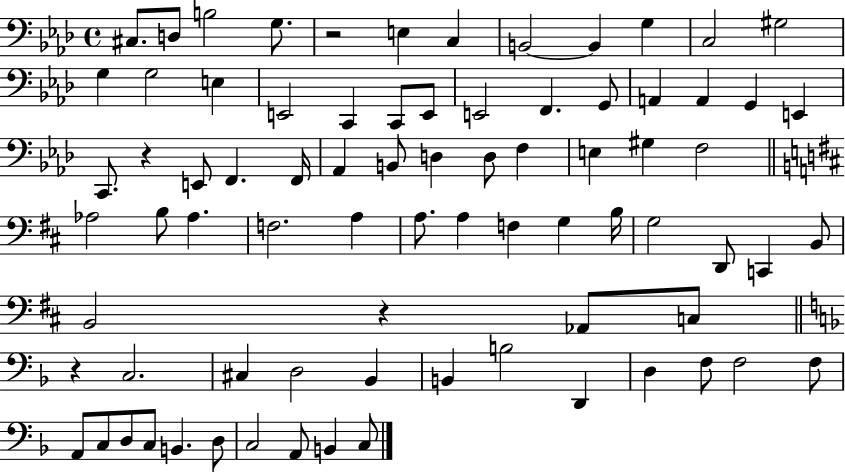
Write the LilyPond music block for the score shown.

{
  \clef bass
  \time 4/4
  \defaultTimeSignature
  \key aes \major
  cis8. d8 b2 g8. | r2 e4 c4 | b,2~ b,4 g4 | c2 gis2 | \break g4 g2 e4 | e,2 c,4 c,8 e,8 | e,2 f,4. g,8 | a,4 a,4 g,4 e,4 | \break c,8. r4 e,8 f,4. f,16 | aes,4 b,8 d4 d8 f4 | e4 gis4 f2 | \bar "||" \break \key d \major aes2 b8 aes4. | f2. a4 | a8. a4 f4 g4 b16 | g2 d,8 c,4 b,8 | \break b,2 r4 aes,8 c8 | \bar "||" \break \key f \major r4 c2. | cis4 d2 bes,4 | b,4 b2 d,4 | d4 f8 f2 f8 | \break a,8 c8 d8 c8 b,4. d8 | c2 a,8 b,4 c8 | \bar "|."
}